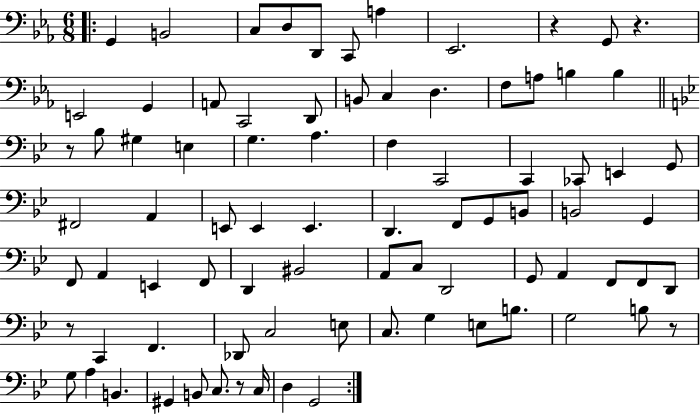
{
  \clef bass
  \numericTimeSignature
  \time 6/8
  \key ees \major
  \repeat volta 2 { \bar ".|:" g,4 b,2 | c8 d8 d,8 c,8 a4 | ees,2. | r4 g,8 r4. | \break e,2 g,4 | a,8 c,2 d,8 | b,8 c4 d4. | f8 a8 b4 b4 | \break \bar "||" \break \key bes \major r8 bes8 gis4 e4 | g4. a4. | f4 c,2 | c,4 ces,8 e,4 g,8 | \break fis,2 a,4 | e,8 e,4 e,4. | d,4. f,8 g,8 b,8 | b,2 g,4 | \break f,8 a,4 e,4 f,8 | d,4 bis,2 | a,8 c8 d,2 | g,8 a,4 f,8 f,8 d,8 | \break r8 c,4 f,4. | des,8 c2 e8 | c8. g4 e8 b8. | g2 b8 r8 | \break g8 a4 b,4. | gis,4 b,8 c8. r8 c16 | d4 g,2 | }
}